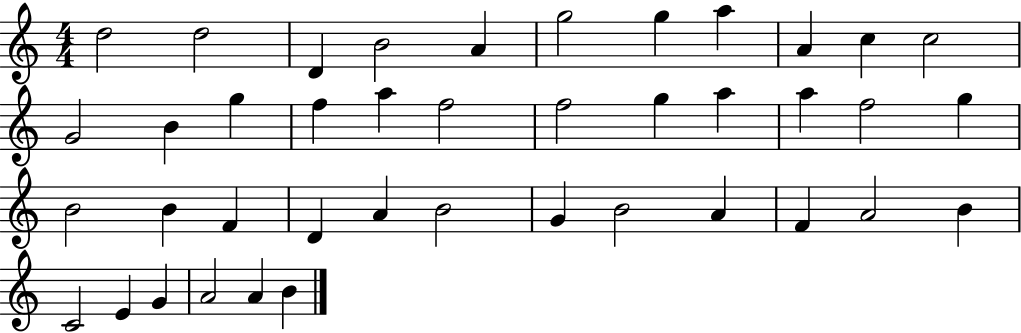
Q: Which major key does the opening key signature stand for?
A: C major